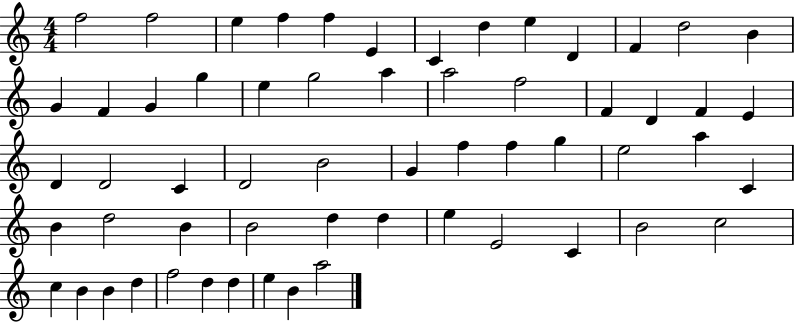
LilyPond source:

{
  \clef treble
  \numericTimeSignature
  \time 4/4
  \key c \major
  f''2 f''2 | e''4 f''4 f''4 e'4 | c'4 d''4 e''4 d'4 | f'4 d''2 b'4 | \break g'4 f'4 g'4 g''4 | e''4 g''2 a''4 | a''2 f''2 | f'4 d'4 f'4 e'4 | \break d'4 d'2 c'4 | d'2 b'2 | g'4 f''4 f''4 g''4 | e''2 a''4 c'4 | \break b'4 d''2 b'4 | b'2 d''4 d''4 | e''4 e'2 c'4 | b'2 c''2 | \break c''4 b'4 b'4 d''4 | f''2 d''4 d''4 | e''4 b'4 a''2 | \bar "|."
}